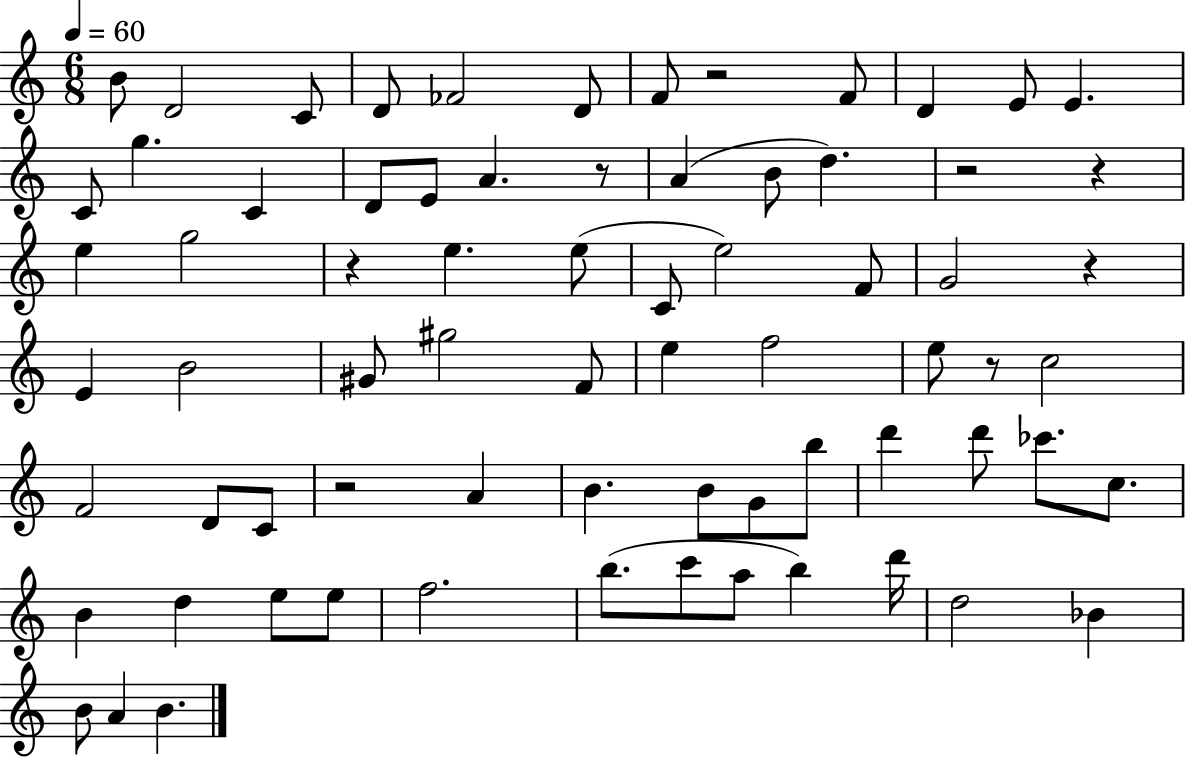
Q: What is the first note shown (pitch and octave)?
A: B4